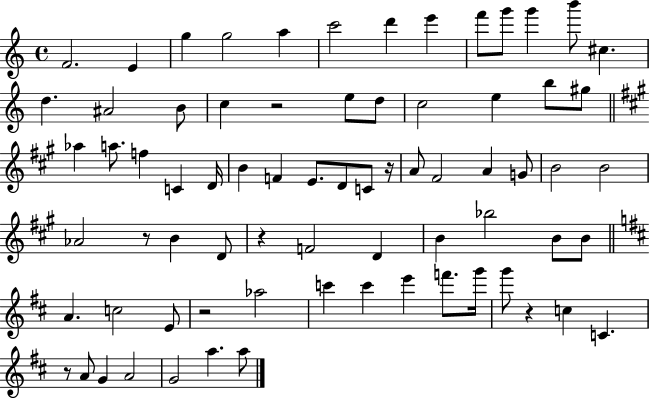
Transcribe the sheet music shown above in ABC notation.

X:1
T:
M:C
L:1/8
K:C
F6 E2 | g2 g4 a2 | c'4 d'2 e'2 | f' g' g'2 b' ^c3 |
d3 ^A4 B | c2 z4 e d | c4 e2 b ^g ||
K:A
_a2 =a3/2 =f2 =C2 D/2 | B2 =F2 E3/2 D =C z/2 | A F4 A2 =G | B4 B4 |
_A4 z B2 D | z2 =F4 D2 | B2 _b4 =B =B ||
K:Bm
A3 =c4 E | z4 _a4 | =c'2 =c'2 e'2 =f'3/2 g'/2 | g' z2 =c2 =C3 |
z A G2 A4 | G4 a3 a |]